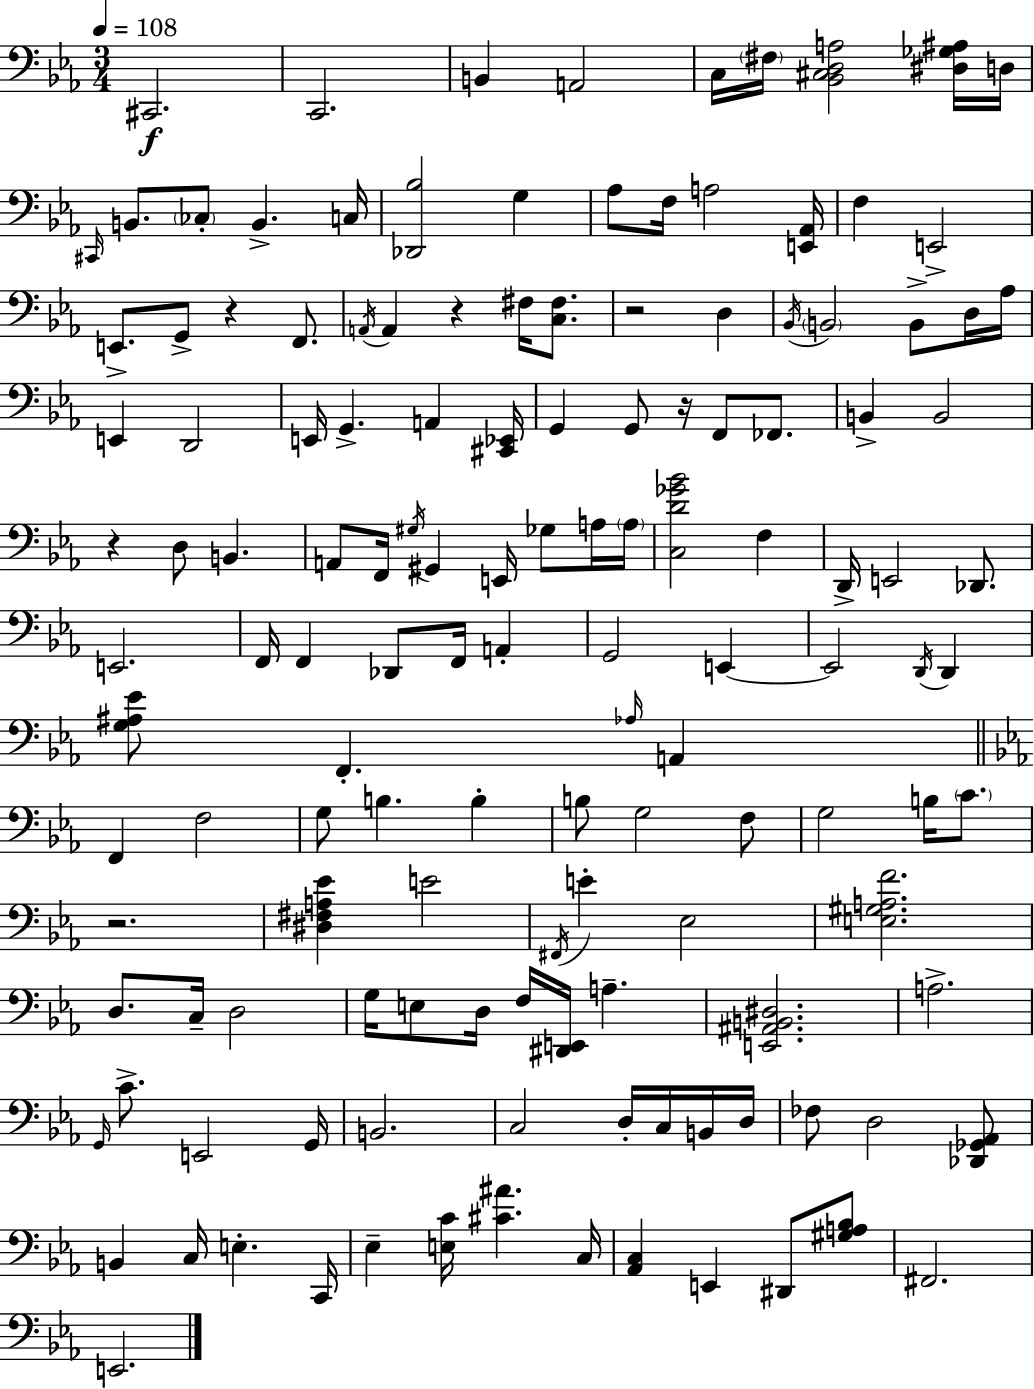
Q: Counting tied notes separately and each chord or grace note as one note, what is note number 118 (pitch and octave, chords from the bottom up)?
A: [Db2,Gb2,Ab2]